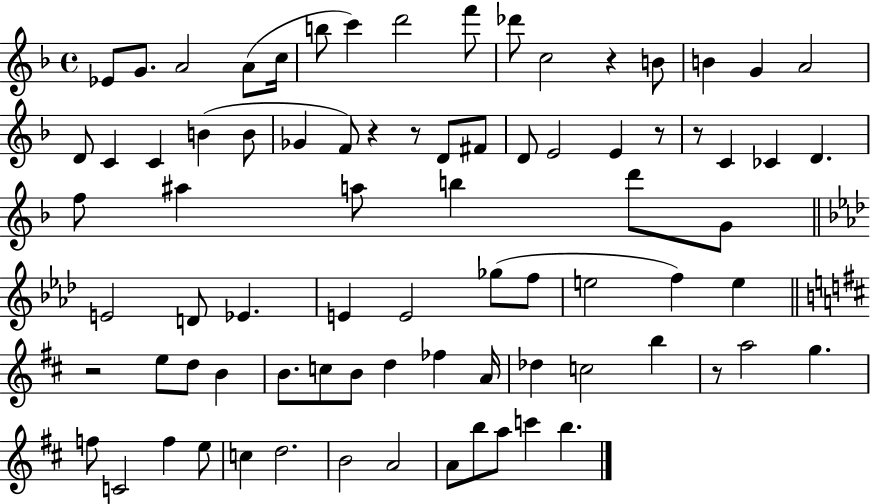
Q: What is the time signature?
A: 4/4